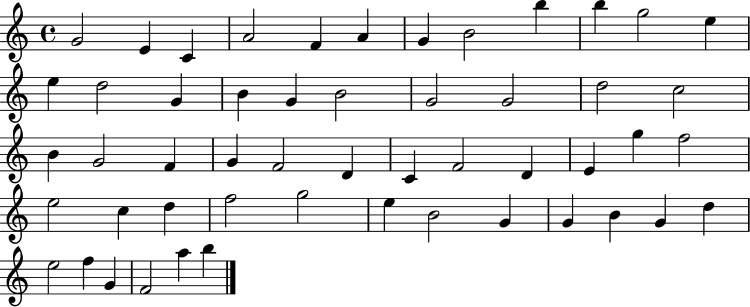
{
  \clef treble
  \time 4/4
  \defaultTimeSignature
  \key c \major
  g'2 e'4 c'4 | a'2 f'4 a'4 | g'4 b'2 b''4 | b''4 g''2 e''4 | \break e''4 d''2 g'4 | b'4 g'4 b'2 | g'2 g'2 | d''2 c''2 | \break b'4 g'2 f'4 | g'4 f'2 d'4 | c'4 f'2 d'4 | e'4 g''4 f''2 | \break e''2 c''4 d''4 | f''2 g''2 | e''4 b'2 g'4 | g'4 b'4 g'4 d''4 | \break e''2 f''4 g'4 | f'2 a''4 b''4 | \bar "|."
}